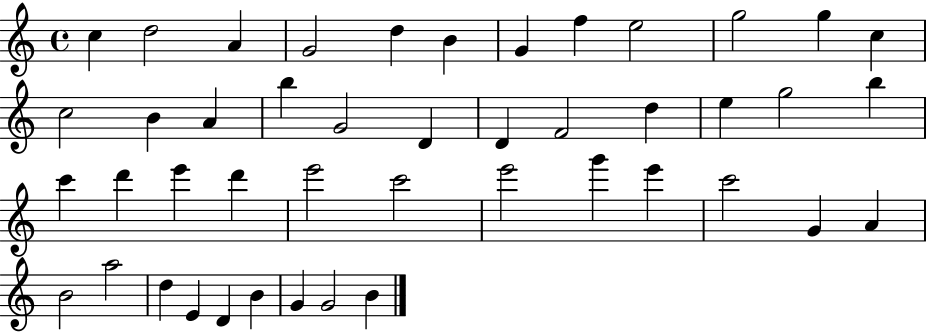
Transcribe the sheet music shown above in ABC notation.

X:1
T:
M:C
L:1/8
K:C
c2 d4 A2 | G4 d2 B2 | G2 f2 e4 | g4 g2 c2 |
c4 B2 A2 | b2 G4 D2 | D2 F4 d2 | e2 g4 b2 |
c'2 d'2 e'2 d'2 | e'4 c'4 | e'4 g'2 e'2 | c'4 G2 A2 |
B4 a4 | d2 E2 D2 B2 | G2 G4 B2 |]